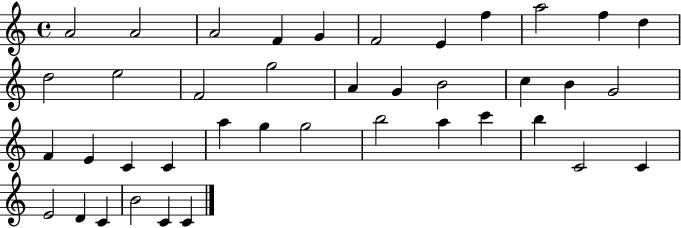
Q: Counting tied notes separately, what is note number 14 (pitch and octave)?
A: F4